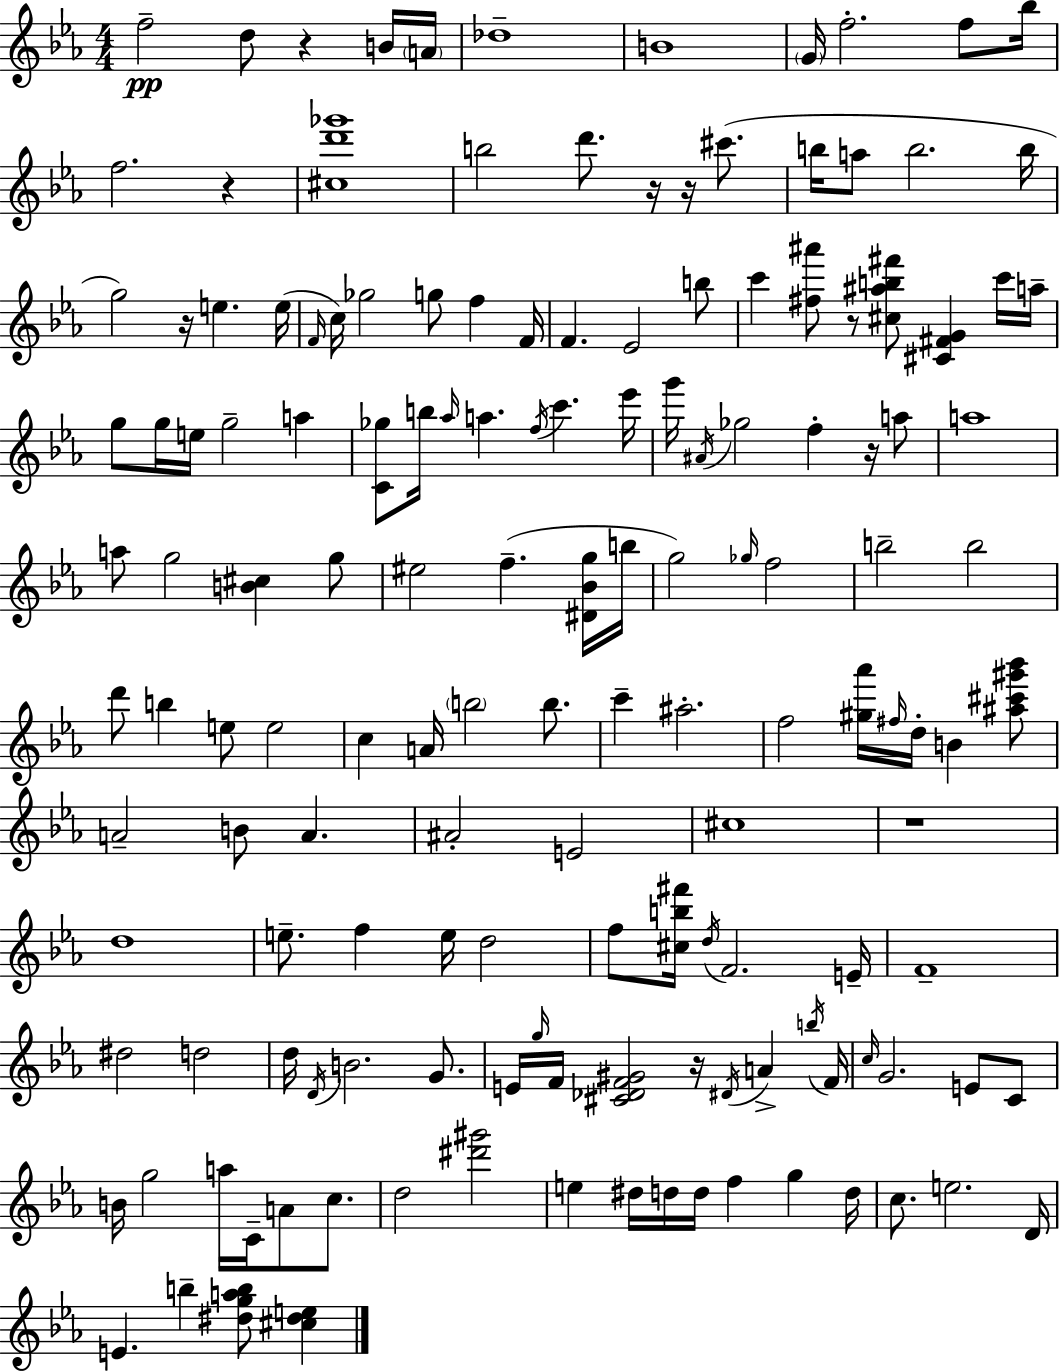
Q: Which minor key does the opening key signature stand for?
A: C minor